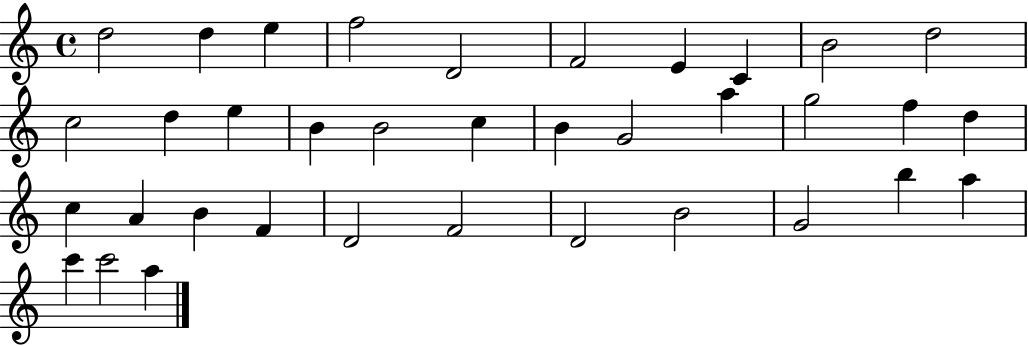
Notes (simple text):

D5/h D5/q E5/q F5/h D4/h F4/h E4/q C4/q B4/h D5/h C5/h D5/q E5/q B4/q B4/h C5/q B4/q G4/h A5/q G5/h F5/q D5/q C5/q A4/q B4/q F4/q D4/h F4/h D4/h B4/h G4/h B5/q A5/q C6/q C6/h A5/q